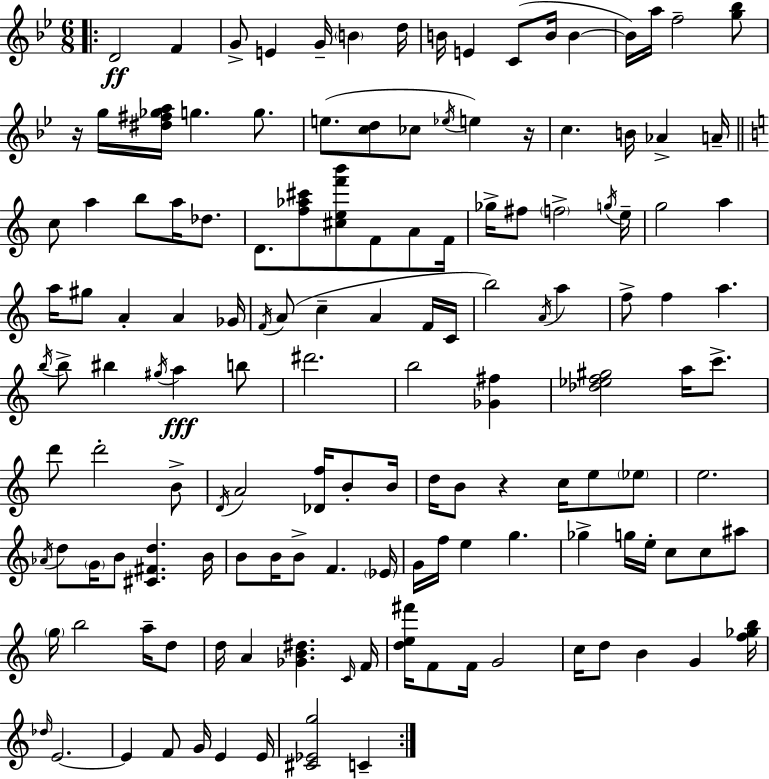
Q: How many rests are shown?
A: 3